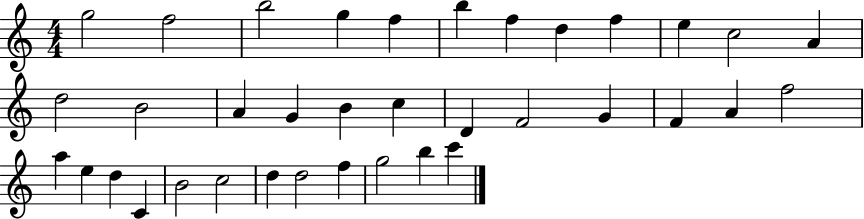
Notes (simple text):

G5/h F5/h B5/h G5/q F5/q B5/q F5/q D5/q F5/q E5/q C5/h A4/q D5/h B4/h A4/q G4/q B4/q C5/q D4/q F4/h G4/q F4/q A4/q F5/h A5/q E5/q D5/q C4/q B4/h C5/h D5/q D5/h F5/q G5/h B5/q C6/q